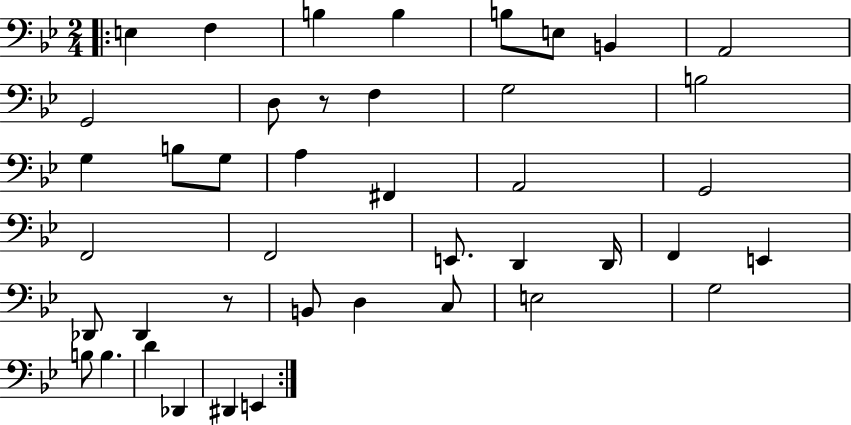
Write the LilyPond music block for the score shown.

{
  \clef bass
  \numericTimeSignature
  \time 2/4
  \key bes \major
  \repeat volta 2 { \bar ".|:" e4 f4 | b4 b4 | b8 e8 b,4 | a,2 | \break g,2 | d8 r8 f4 | g2 | b2 | \break g4 b8 g8 | a4 fis,4 | a,2 | g,2 | \break f,2 | f,2 | e,8. d,4 d,16 | f,4 e,4 | \break des,8 des,4 r8 | b,8 d4 c8 | e2 | g2 | \break b8 b4. | d'4 des,4 | dis,4 e,4 | }
}